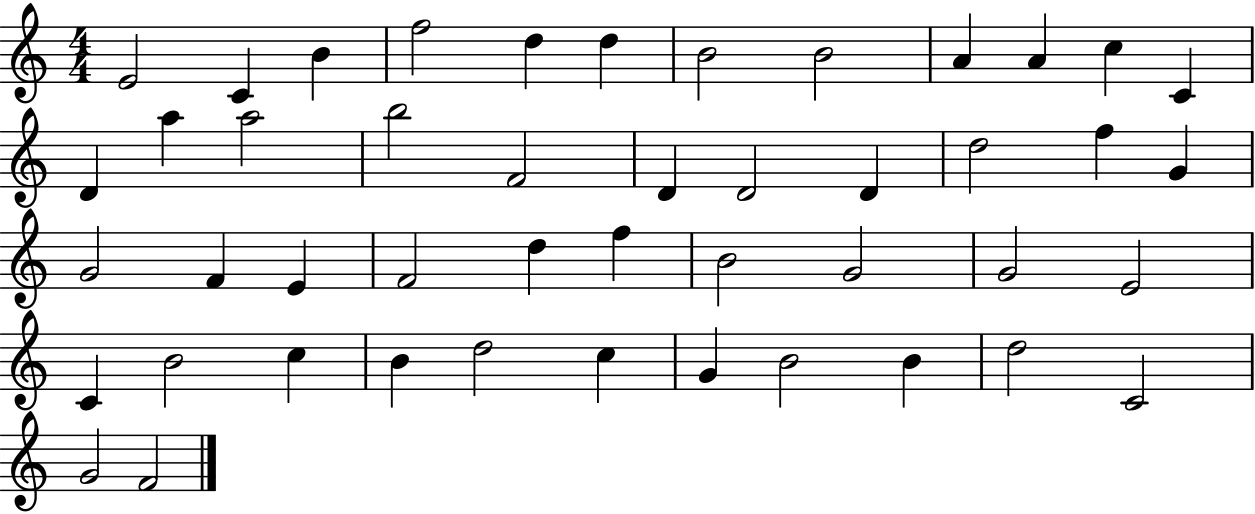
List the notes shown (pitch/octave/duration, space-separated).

E4/h C4/q B4/q F5/h D5/q D5/q B4/h B4/h A4/q A4/q C5/q C4/q D4/q A5/q A5/h B5/h F4/h D4/q D4/h D4/q D5/h F5/q G4/q G4/h F4/q E4/q F4/h D5/q F5/q B4/h G4/h G4/h E4/h C4/q B4/h C5/q B4/q D5/h C5/q G4/q B4/h B4/q D5/h C4/h G4/h F4/h